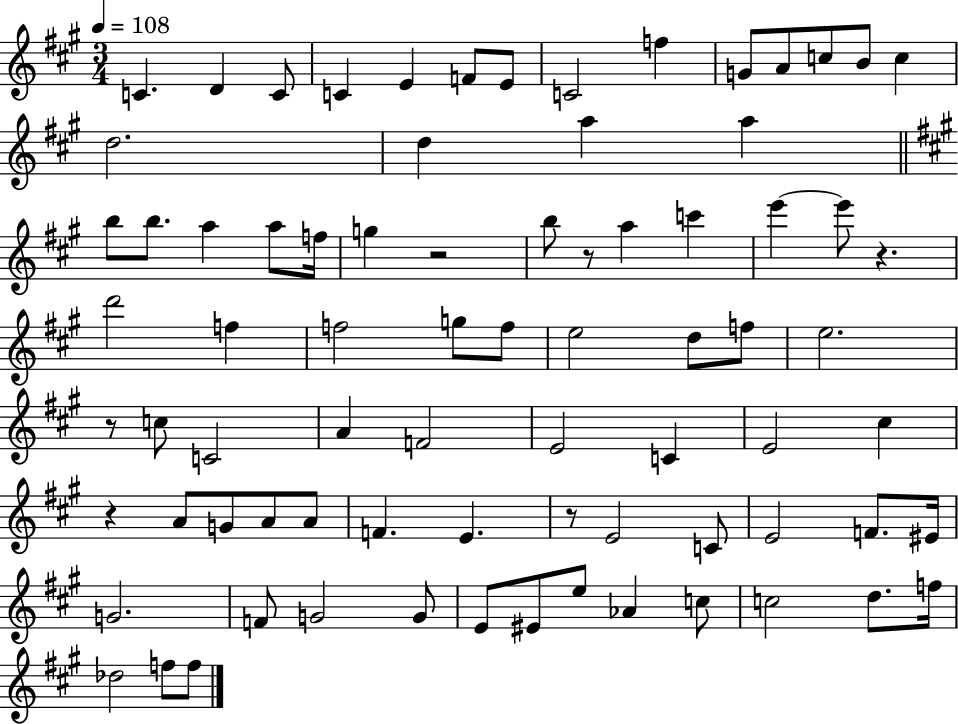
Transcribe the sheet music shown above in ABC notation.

X:1
T:
M:3/4
L:1/8
Q:1/4=108
K:A
=C3 D2 =C | =C2 E2 =F E | =C4 =f2 | =G A =c B =c2 |
d6 | d2 a2 a2 ||
K:A
b b3/2 a2 a =f/2 | =g2 z4 | b z a2 =c'2 | e'2- e' z3 |
d'4 =f2 | =f4 =g =f | e4 d =f | e6 |
z =c =C4 | A2 =F4 | E4 =C2 | E4 c2 |
z2 A =G A A | =F3 E3 | z E4 =C | E4 =F3/2 ^E/2 |
=G6 | =F =G4 =G | E ^E =e _A2 =c | =c4 d3/2 =f/2 |
_d4 =f =f |]